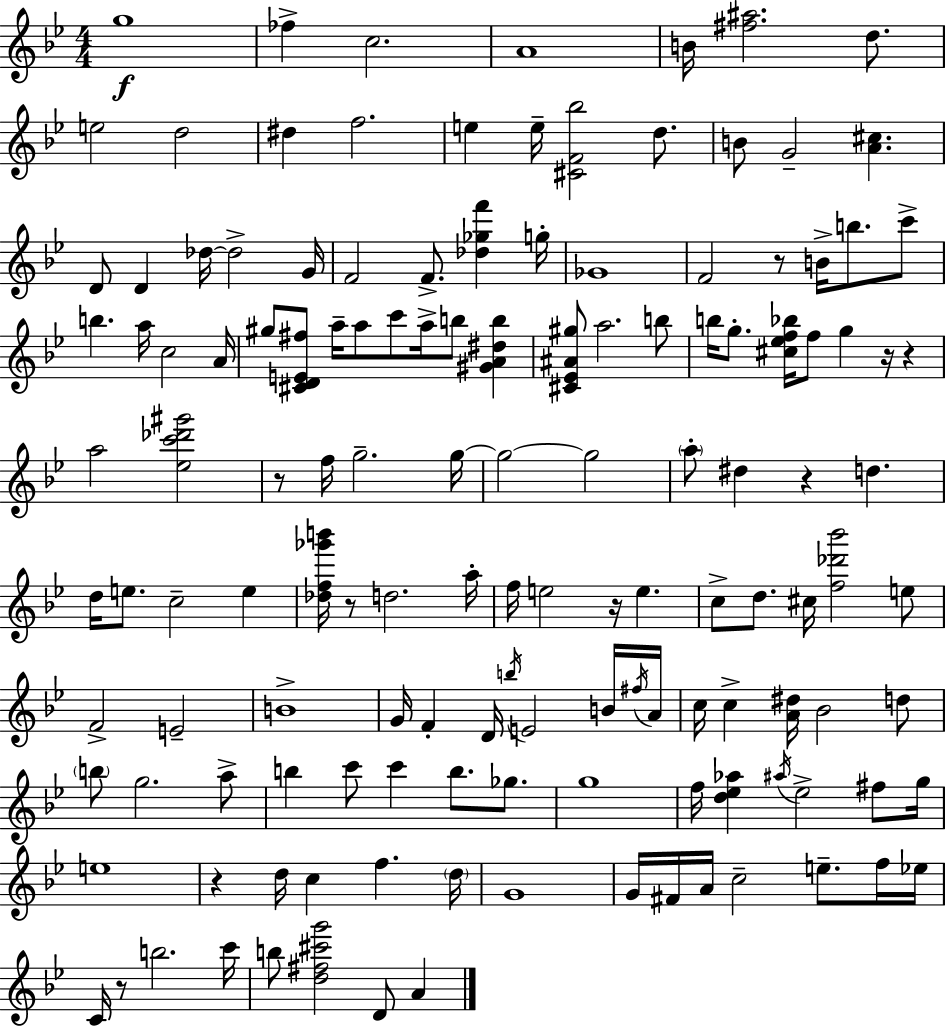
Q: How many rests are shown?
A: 9